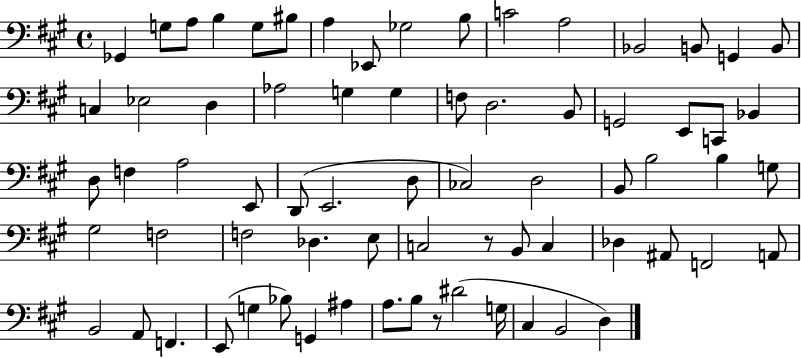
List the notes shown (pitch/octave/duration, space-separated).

Gb2/q G3/e A3/e B3/q G3/e B#3/e A3/q Eb2/e Gb3/h B3/e C4/h A3/h Bb2/h B2/e G2/q B2/e C3/q Eb3/h D3/q Ab3/h G3/q G3/q F3/e D3/h. B2/e G2/h E2/e C2/e Bb2/q D3/e F3/q A3/h E2/e D2/e E2/h. D3/e Cb3/h D3/h B2/e B3/h B3/q G3/e G#3/h F3/h F3/h Db3/q. E3/e C3/h R/e B2/e C3/q Db3/q A#2/e F2/h A2/e B2/h A2/e F2/q. E2/e G3/q Bb3/e G2/q A#3/q A3/e. B3/e R/e D#4/h G3/s C#3/q B2/h D3/q